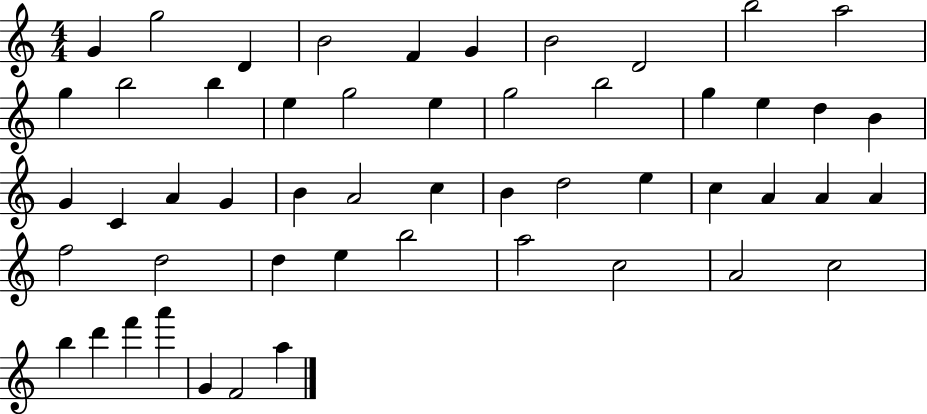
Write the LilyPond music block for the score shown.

{
  \clef treble
  \numericTimeSignature
  \time 4/4
  \key c \major
  g'4 g''2 d'4 | b'2 f'4 g'4 | b'2 d'2 | b''2 a''2 | \break g''4 b''2 b''4 | e''4 g''2 e''4 | g''2 b''2 | g''4 e''4 d''4 b'4 | \break g'4 c'4 a'4 g'4 | b'4 a'2 c''4 | b'4 d''2 e''4 | c''4 a'4 a'4 a'4 | \break f''2 d''2 | d''4 e''4 b''2 | a''2 c''2 | a'2 c''2 | \break b''4 d'''4 f'''4 a'''4 | g'4 f'2 a''4 | \bar "|."
}